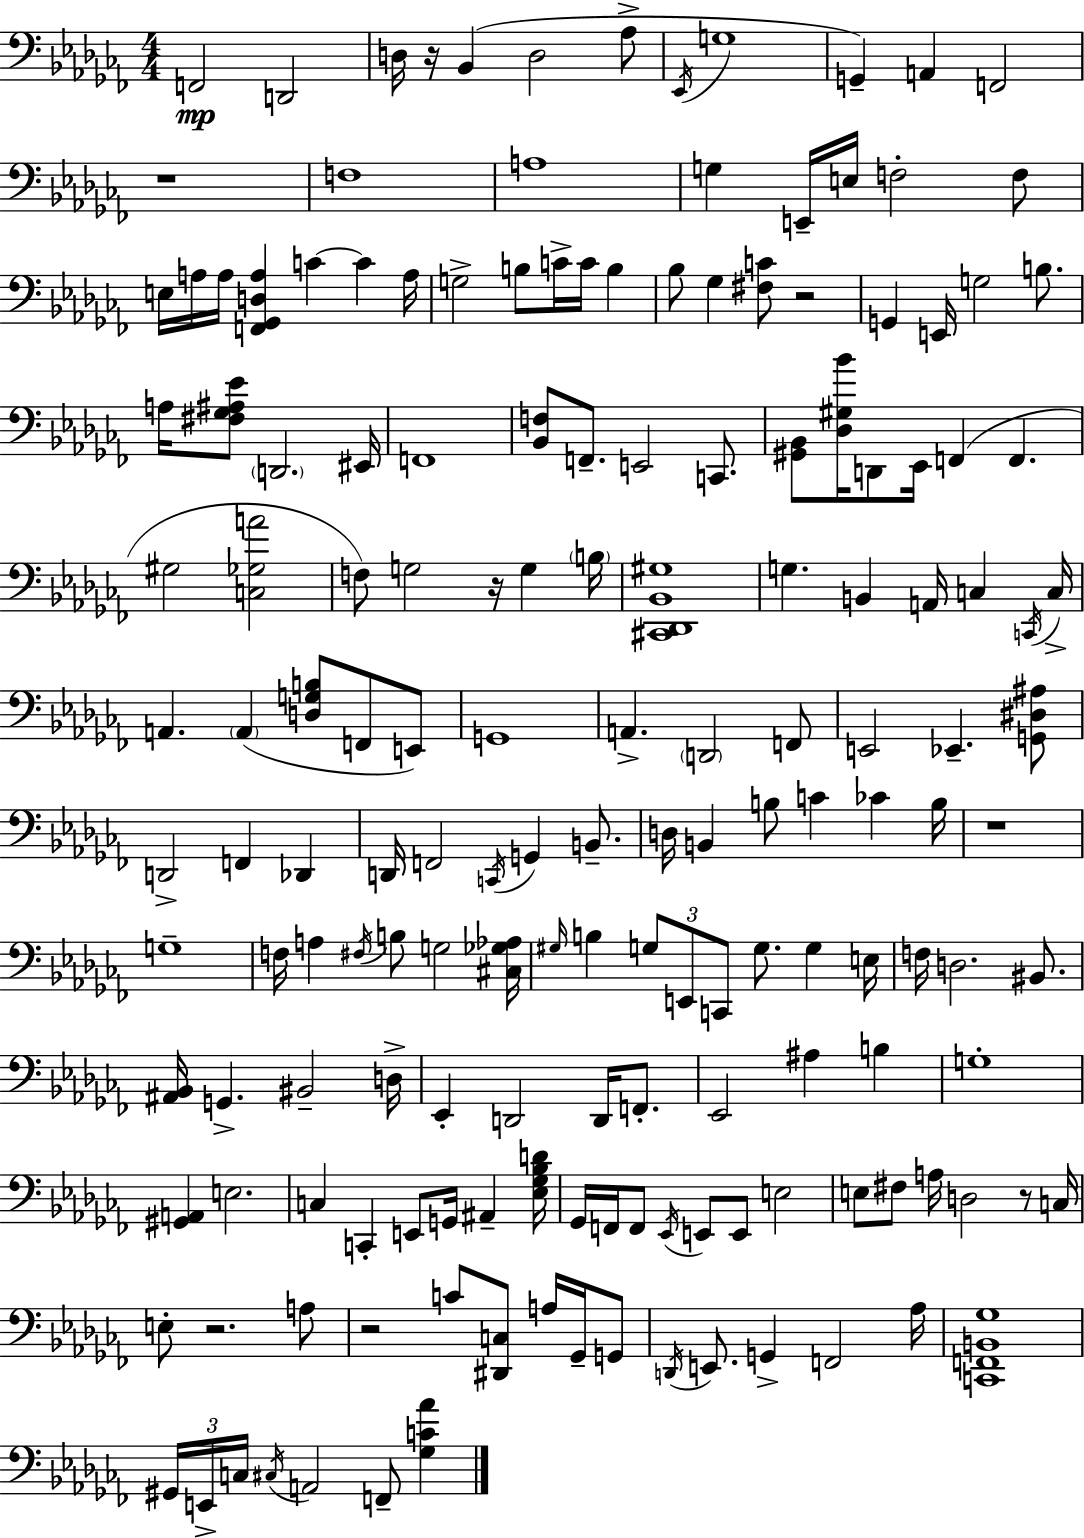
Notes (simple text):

F2/h D2/h D3/s R/s Bb2/q D3/h Ab3/e {Eb2/s} G3/w G2/q A2/q F2/h R/w F3/w A3/w G3/q E2/s E3/s F3/h F3/e E3/s A3/s A3/s [F2,Gb2,D3,A3]/q C4/q C4/q A3/s G3/h B3/e C4/s C4/s B3/q Bb3/e Gb3/q [F#3,C4]/e R/h G2/q E2/s G3/h B3/e. A3/s [F#3,Gb3,A#3,Eb4]/e D2/h. E#2/s F2/w [Bb2,F3]/e F2/e. E2/h C2/e. [G#2,Bb2]/e [Db3,G#3,Bb4]/s D2/e Eb2/s F2/q F2/q. G#3/h [C3,Gb3,A4]/h F3/e G3/h R/s G3/q B3/s [C#2,Db2,Bb2,G#3]/w G3/q. B2/q A2/s C3/q {C2/s} C3/s A2/q. A2/q [D3,G3,B3]/e F2/e E2/e G2/w A2/q. D2/h F2/e E2/h Eb2/q. [G2,D#3,A#3]/e D2/h F2/q Db2/q D2/s F2/h {C2/s} G2/q B2/e. D3/s B2/q B3/e C4/q Cb4/q B3/s R/w G3/w F3/s A3/q {F#3/s} B3/e G3/h [C#3,Gb3,Ab3]/s {G#3/s} B3/q 3(G3/e E2/e C2/e) G3/e. G3/q E3/s F3/s D3/h. B#2/e. [A#2,Bb2]/s G2/q. B#2/h D3/s Eb2/q D2/h D2/s F2/e. Eb2/h A#3/q B3/q G3/w [G#2,A2]/q E3/h. C3/q C2/q E2/e G2/s A#2/q [Eb3,Gb3,Bb3,D4]/s Gb2/s F2/s F2/e {Eb2/s} E2/e E2/e E3/h E3/e F#3/e A3/s D3/h R/e C3/s E3/e R/h. A3/e R/h C4/e [D#2,C3]/e A3/s Gb2/s G2/e {D2/s} E2/e. G2/q F2/h Ab3/s [C2,F2,B2,Gb3]/w 3(G#2/s E2/s C3/s) {C#3/s} A2/h F2/e [Gb3,C4,Ab4]/q